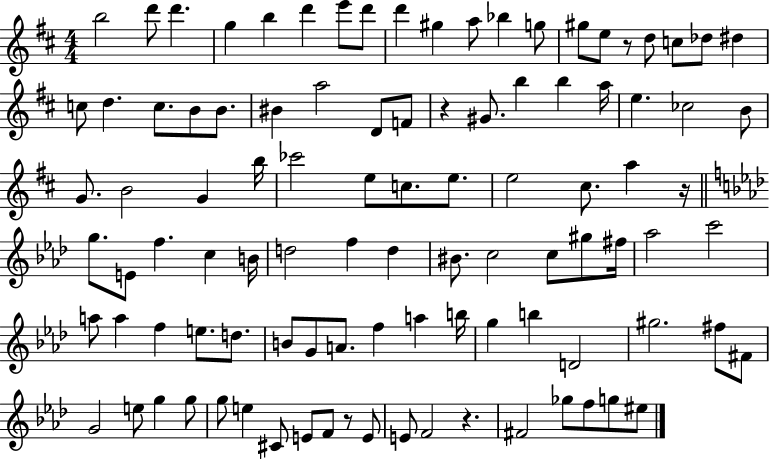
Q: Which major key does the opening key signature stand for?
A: D major